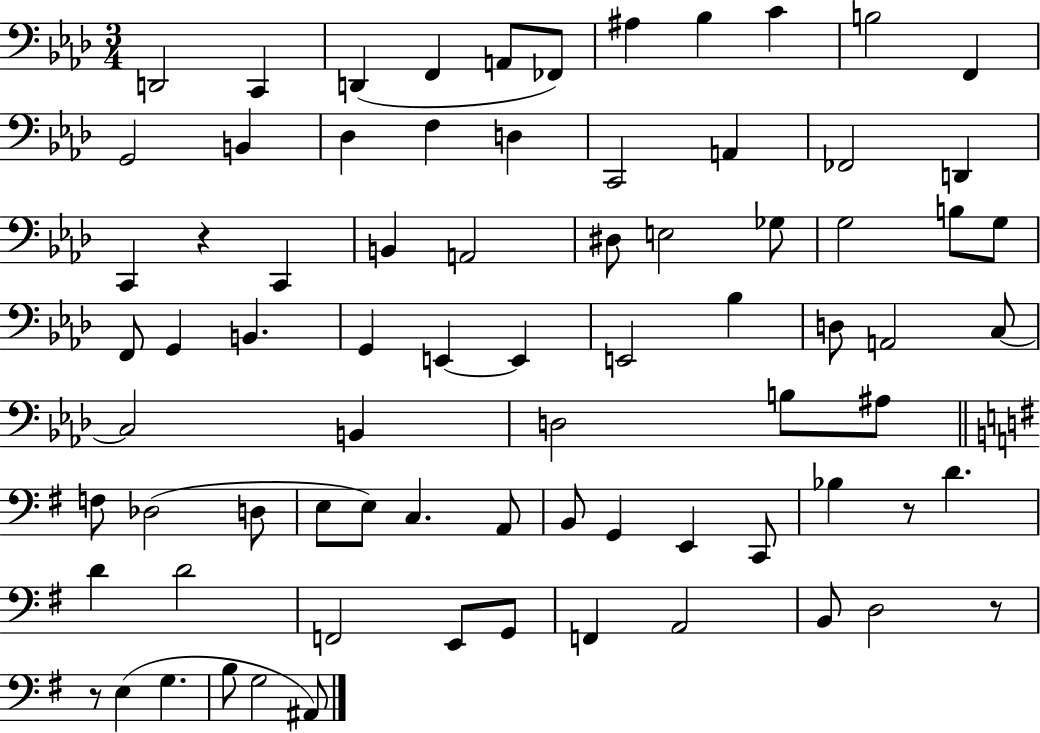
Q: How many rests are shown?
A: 4